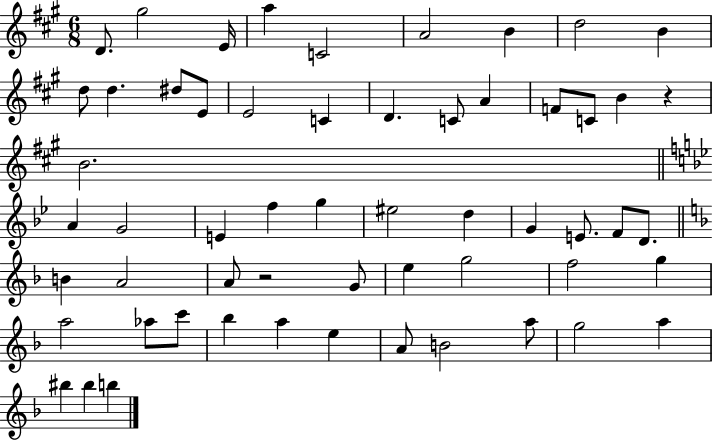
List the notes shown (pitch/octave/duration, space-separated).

D4/e. G#5/h E4/s A5/q C4/h A4/h B4/q D5/h B4/q D5/e D5/q. D#5/e E4/e E4/h C4/q D4/q. C4/e A4/q F4/e C4/e B4/q R/q B4/h. A4/q G4/h E4/q F5/q G5/q E#5/h D5/q G4/q E4/e. F4/e D4/e. B4/q A4/h A4/e R/h G4/e E5/q G5/h F5/h G5/q A5/h Ab5/e C6/e Bb5/q A5/q E5/q A4/e B4/h A5/e G5/h A5/q B#5/q B#5/q B5/q